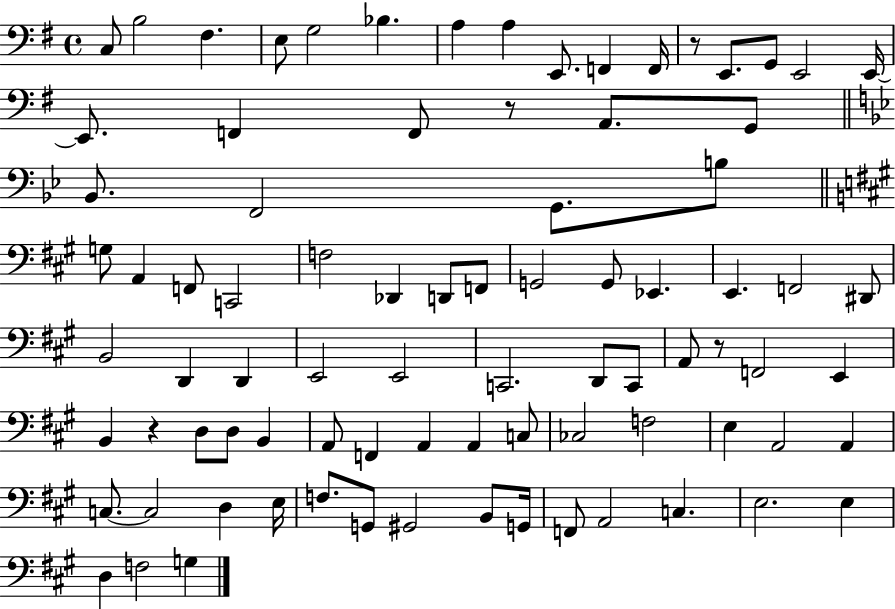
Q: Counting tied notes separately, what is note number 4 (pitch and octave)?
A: E3